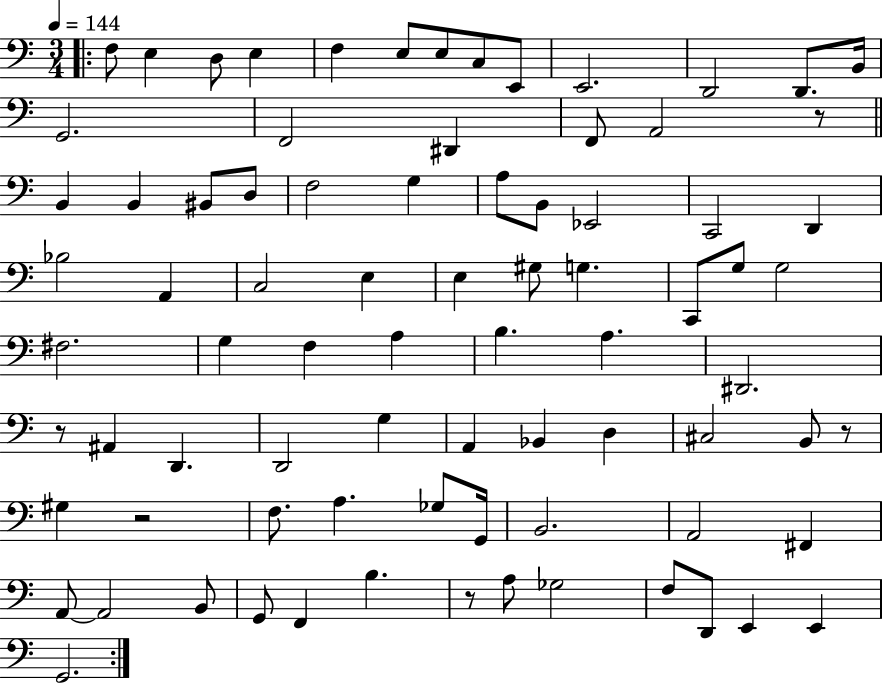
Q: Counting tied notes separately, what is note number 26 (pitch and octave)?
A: B2